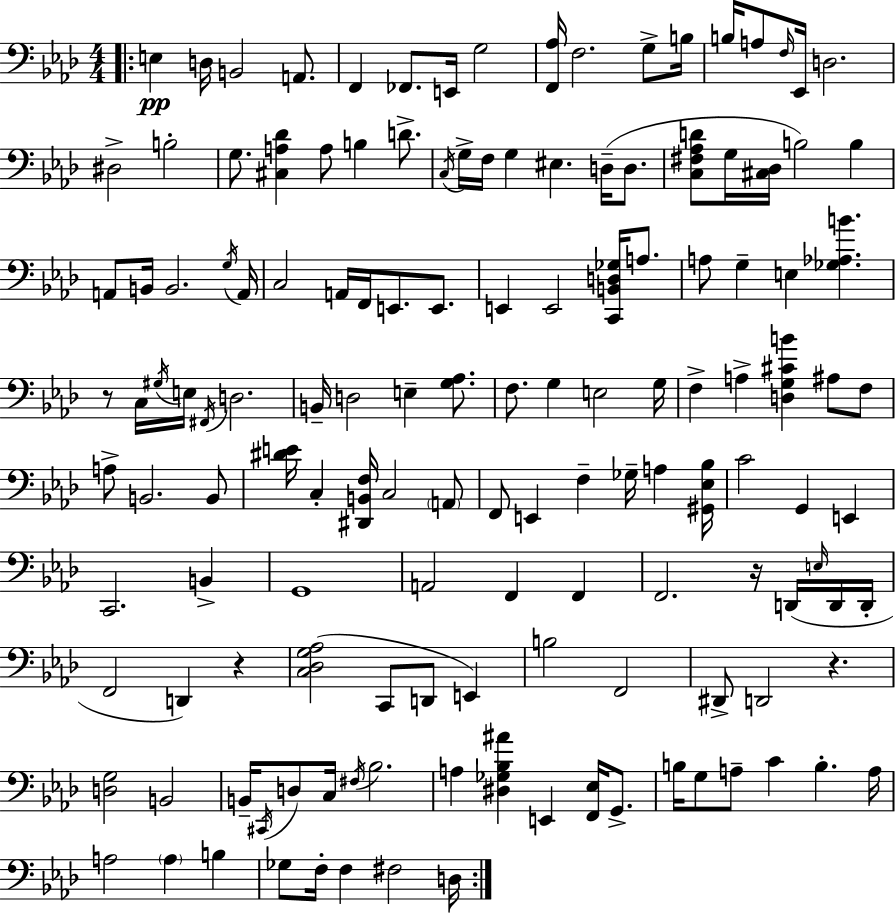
{
  \clef bass
  \numericTimeSignature
  \time 4/4
  \key f \minor
  \repeat volta 2 { \bar ".|:" e4\pp d16 b,2 a,8. | f,4 fes,8. e,16 g2 | <f, aes>16 f2. g8-> b16 | b16 a8 \grace { f16 } ees,16 d2. | \break dis2-> b2-. | g8. <cis a des'>4 a8 b4 d'8.-> | \acciaccatura { c16 } g16-> f16 g4 eis4. d16--( d8. | <c fis aes d'>8 g16 <cis des>16 b2) b4 | \break a,8 b,16 b,2. \acciaccatura { g16 } a,16 | c2 a,16 f,16 e,8. e,8. | e,4 e,2 <c, b, d ges>16 a8. | a8 g4-- e4 <ges aes b'>4. | \break r8 c16 \acciaccatura { gis16 } e16 \acciaccatura { fis,16 } d2. | b,16-- d2 e4-- <g aes>8. | f8. g4 e2 g16 | f4-> a4-> <d g cis' b'>4 ais8 f8 | \break a8-> b,2. b,8 | <dis' e'>16 c4-. <dis, b, f>16 c2 \parenthesize a,8 | f,8 e,4 f4-- ges16-- a4 <gis, ees bes>16 | c'2 g,4 e,4 | \break c,2. b,4-> | g,1 | a,2 f,4 f,4 | f,2. r16 d,16( \grace { e16 } d,16 d,16-. | \break f,2 d,4) r4 | <c des g aes>2( c,8 d,8 e,4) | b2 f,2 | dis,8-> d,2 r4. | \break <d g>2 b,2 | b,16-- \acciaccatura { cis,16 } d8 c16 \acciaccatura { fis16 } bes2. | a4 <dis ges bes ais'>4 e,4 <f, ees>16 g,8.-> | b16 g8 a8-- c'4 b4.-. a16 | \break a2 \parenthesize a4 b4 | ges8 f16-. f4 fis2 d16 | }
}